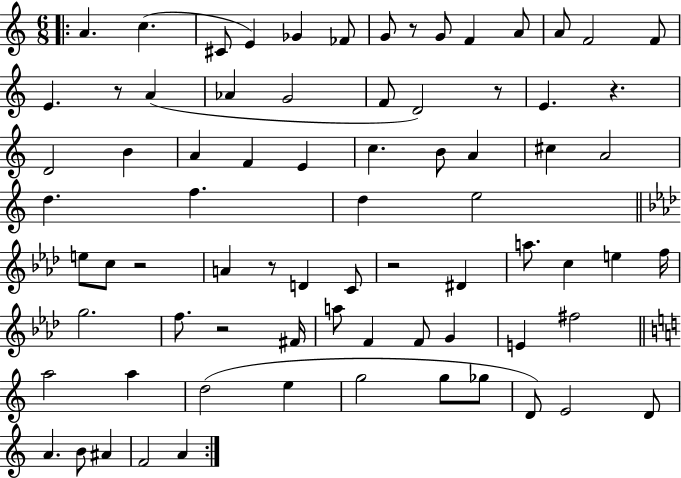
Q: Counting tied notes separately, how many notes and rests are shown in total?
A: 76